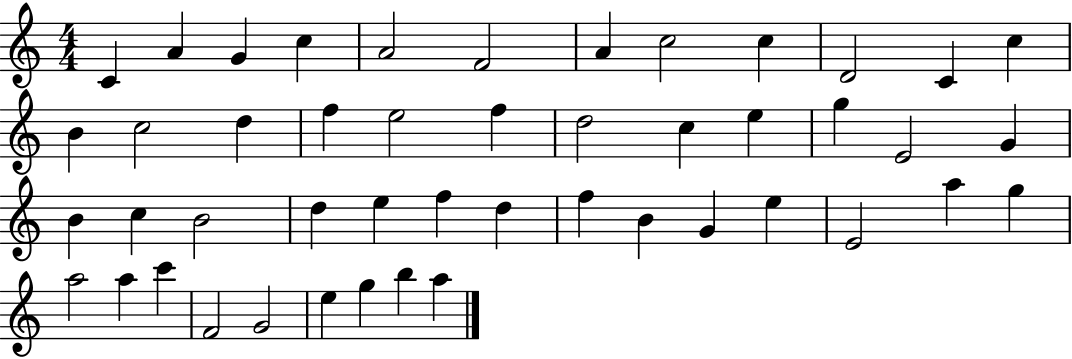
X:1
T:
M:4/4
L:1/8
K:C
C2 A2 G2 c2 | A4 F4 | A2 c4 c2 | D4 C2 c2 |
B2 c4 d2 | f2 e4 f2 | d4 c2 e2 | g2 E4 G2 |
B2 c2 B4 | d2 e2 f2 d2 | f2 B2 G2 e2 | E4 a2 g2 |
a4 a2 c'2 | F4 G4 | e2 g2 b2 a2 |]